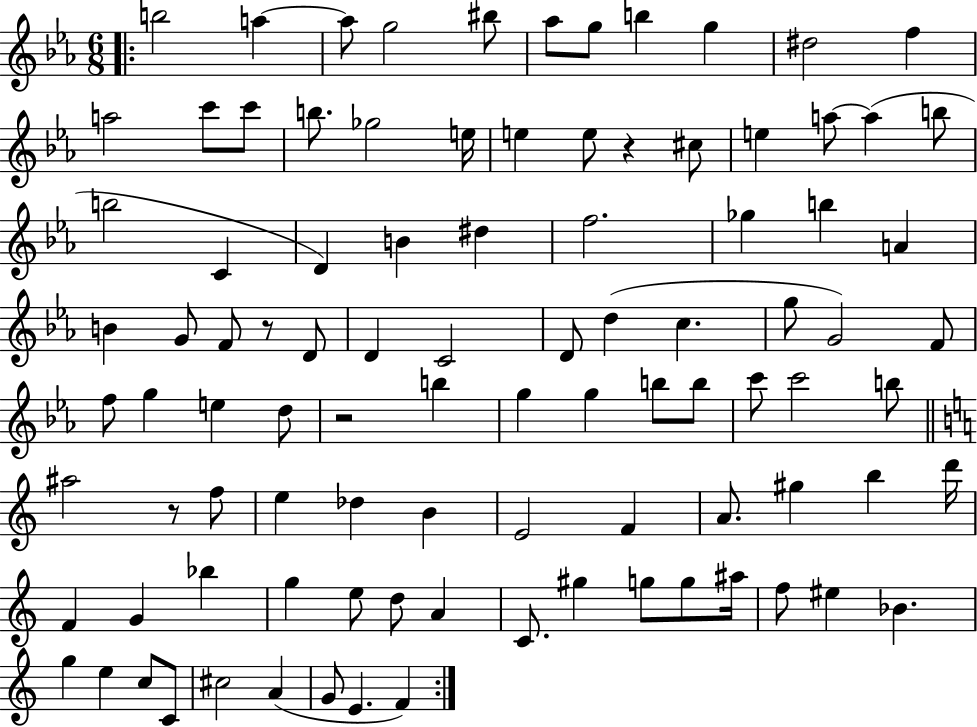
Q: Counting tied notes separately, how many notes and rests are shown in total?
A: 96